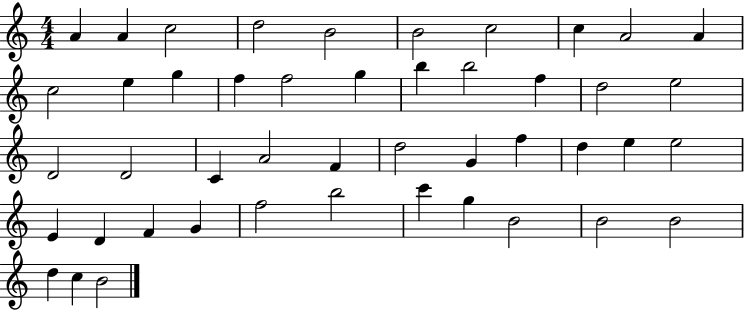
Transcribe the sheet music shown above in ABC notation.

X:1
T:
M:4/4
L:1/8
K:C
A2 A2 c4 | d4 B4 | B4 c4 | c2 A4 A2 |
c4 e2 g2 | f2 f4 g2 | b2 b4 f2 | d4 e4 |
D4 D4 | C2 A4 F2 | d4 G2 f2 | d2 e2 e4 |
E2 D2 F2 G2 | f4 b4 | c'2 g2 B4 | B4 B4 |
d2 c2 B4 |]